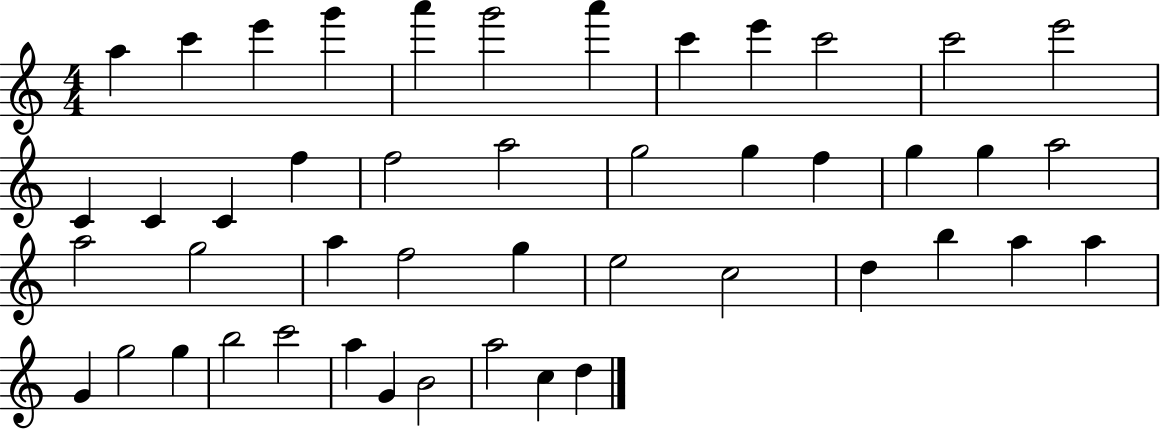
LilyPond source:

{
  \clef treble
  \numericTimeSignature
  \time 4/4
  \key c \major
  a''4 c'''4 e'''4 g'''4 | a'''4 g'''2 a'''4 | c'''4 e'''4 c'''2 | c'''2 e'''2 | \break c'4 c'4 c'4 f''4 | f''2 a''2 | g''2 g''4 f''4 | g''4 g''4 a''2 | \break a''2 g''2 | a''4 f''2 g''4 | e''2 c''2 | d''4 b''4 a''4 a''4 | \break g'4 g''2 g''4 | b''2 c'''2 | a''4 g'4 b'2 | a''2 c''4 d''4 | \break \bar "|."
}